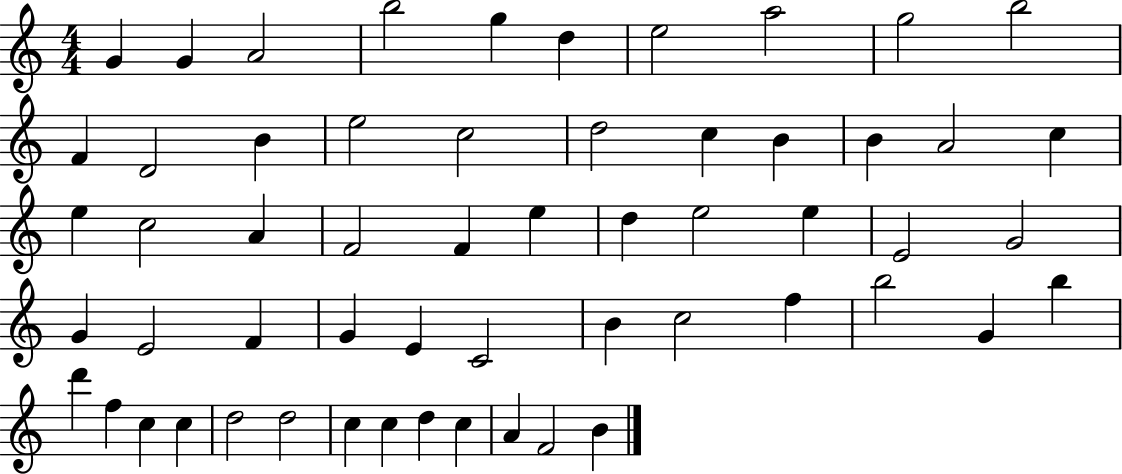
{
  \clef treble
  \numericTimeSignature
  \time 4/4
  \key c \major
  g'4 g'4 a'2 | b''2 g''4 d''4 | e''2 a''2 | g''2 b''2 | \break f'4 d'2 b'4 | e''2 c''2 | d''2 c''4 b'4 | b'4 a'2 c''4 | \break e''4 c''2 a'4 | f'2 f'4 e''4 | d''4 e''2 e''4 | e'2 g'2 | \break g'4 e'2 f'4 | g'4 e'4 c'2 | b'4 c''2 f''4 | b''2 g'4 b''4 | \break d'''4 f''4 c''4 c''4 | d''2 d''2 | c''4 c''4 d''4 c''4 | a'4 f'2 b'4 | \break \bar "|."
}